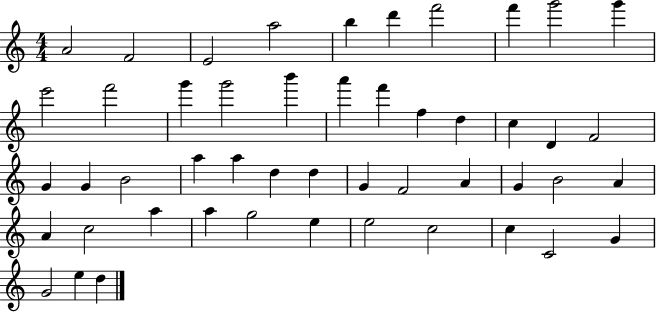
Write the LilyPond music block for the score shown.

{
  \clef treble
  \numericTimeSignature
  \time 4/4
  \key c \major
  a'2 f'2 | e'2 a''2 | b''4 d'''4 f'''2 | f'''4 g'''2 g'''4 | \break e'''2 f'''2 | g'''4 g'''2 b'''4 | a'''4 f'''4 f''4 d''4 | c''4 d'4 f'2 | \break g'4 g'4 b'2 | a''4 a''4 d''4 d''4 | g'4 f'2 a'4 | g'4 b'2 a'4 | \break a'4 c''2 a''4 | a''4 g''2 e''4 | e''2 c''2 | c''4 c'2 g'4 | \break g'2 e''4 d''4 | \bar "|."
}